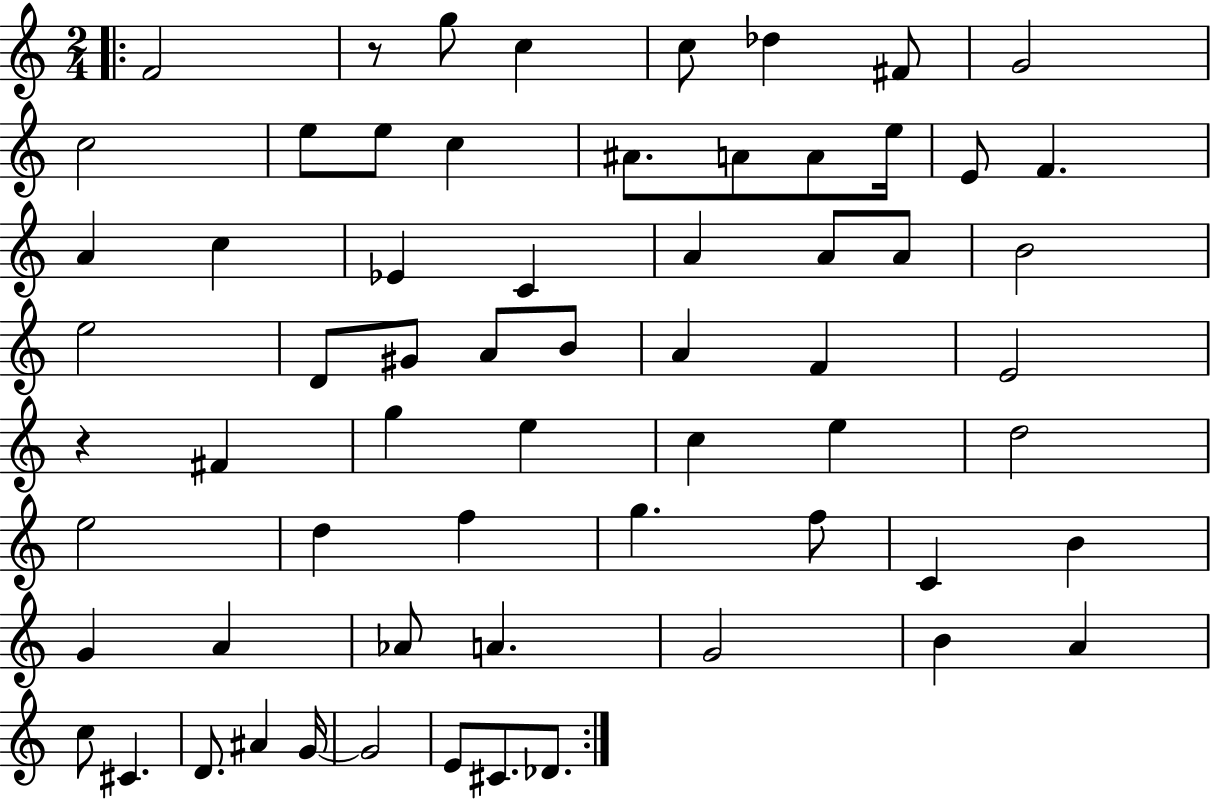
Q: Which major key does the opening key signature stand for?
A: C major